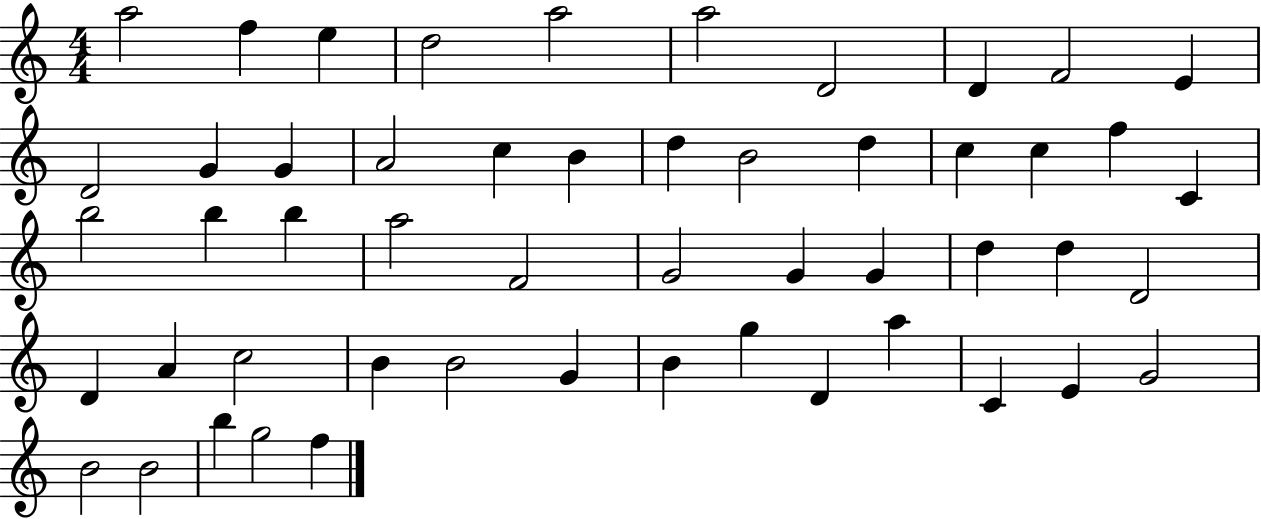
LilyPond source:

{
  \clef treble
  \numericTimeSignature
  \time 4/4
  \key c \major
  a''2 f''4 e''4 | d''2 a''2 | a''2 d'2 | d'4 f'2 e'4 | \break d'2 g'4 g'4 | a'2 c''4 b'4 | d''4 b'2 d''4 | c''4 c''4 f''4 c'4 | \break b''2 b''4 b''4 | a''2 f'2 | g'2 g'4 g'4 | d''4 d''4 d'2 | \break d'4 a'4 c''2 | b'4 b'2 g'4 | b'4 g''4 d'4 a''4 | c'4 e'4 g'2 | \break b'2 b'2 | b''4 g''2 f''4 | \bar "|."
}